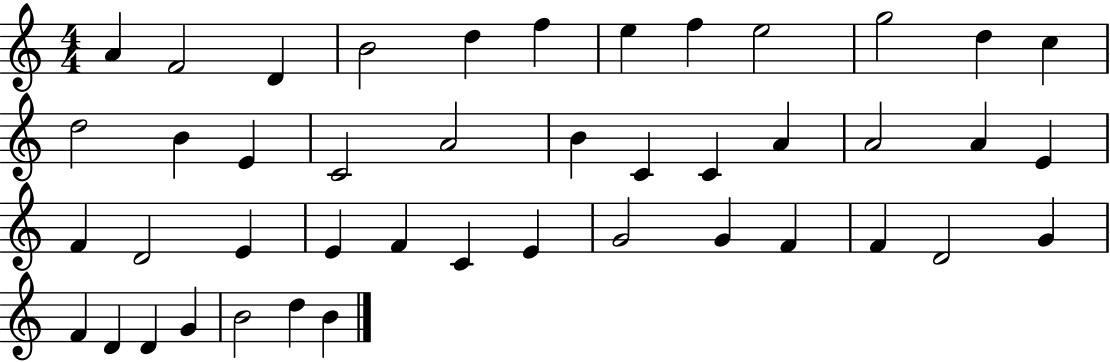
A4/q F4/h D4/q B4/h D5/q F5/q E5/q F5/q E5/h G5/h D5/q C5/q D5/h B4/q E4/q C4/h A4/h B4/q C4/q C4/q A4/q A4/h A4/q E4/q F4/q D4/h E4/q E4/q F4/q C4/q E4/q G4/h G4/q F4/q F4/q D4/h G4/q F4/q D4/q D4/q G4/q B4/h D5/q B4/q